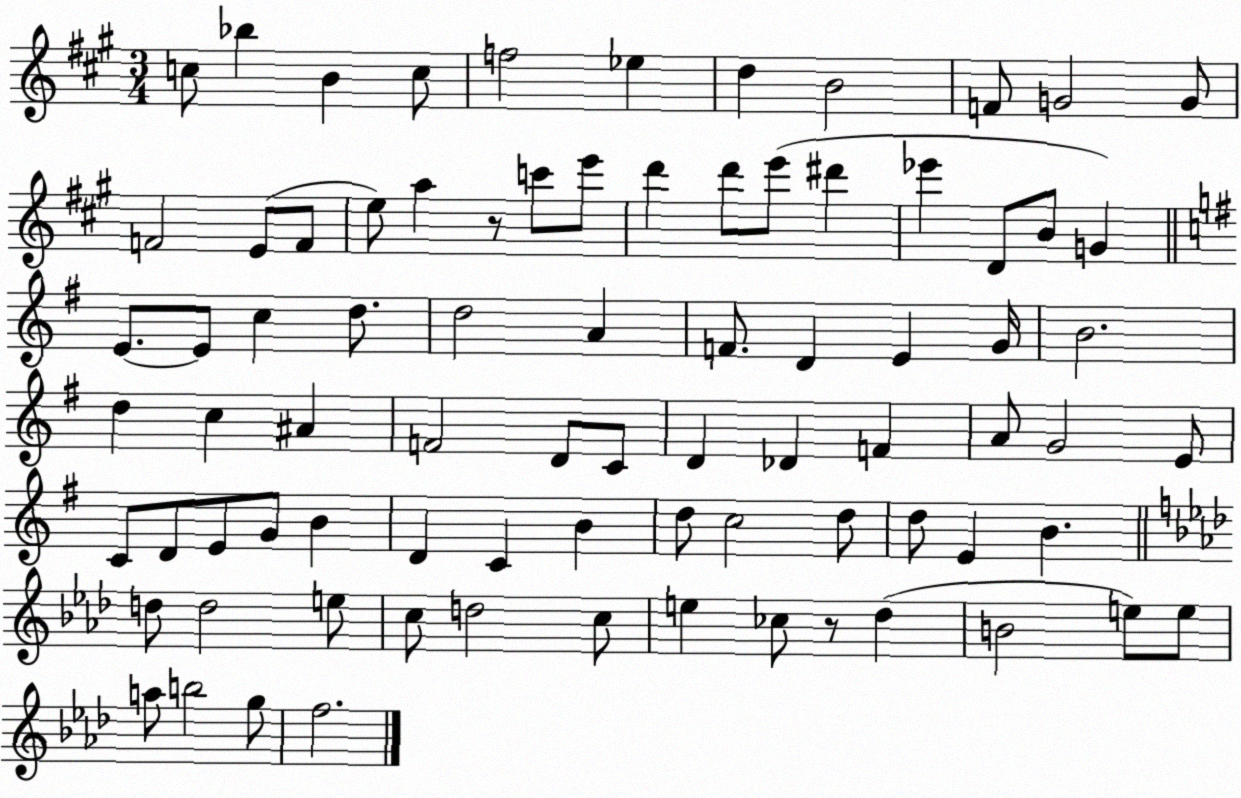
X:1
T:
M:3/4
L:1/8
K:A
=c _b2 =B2 =c | =f4 _e2 | d2 B4 | =F =G4 =G |
=F4 (E =F | e) a2 z =c' e' | d'2 d' (e' ^d'2 | _e'2 D B =G2) ||
K:Em
E3/2- E c2 d3/2 | d4 A2 | =F3/2 D2 E2 G/2 | B6 |
d2 c2 ^A2 | =F4 D C | D2 _D2 =F2 | A G4 E |
C D E G B2 | D2 C2 B2 | d c4 d | d E2 B3 ||
K:Fm
=d =d4 =e | c =d4 c | =e2 _c z (d2 | =B4 =e) =e |
=a =b4 g | f6 |]